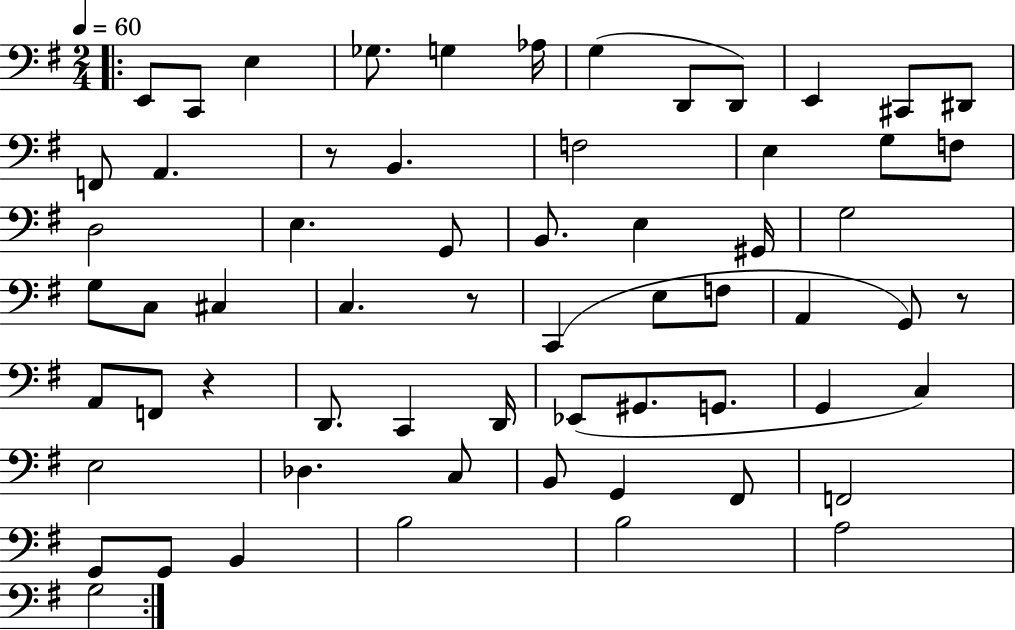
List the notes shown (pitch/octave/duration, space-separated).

E2/e C2/e E3/q Gb3/e. G3/q Ab3/s G3/q D2/e D2/e E2/q C#2/e D#2/e F2/e A2/q. R/e B2/q. F3/h E3/q G3/e F3/e D3/h E3/q. G2/e B2/e. E3/q G#2/s G3/h G3/e C3/e C#3/q C3/q. R/e C2/q E3/e F3/e A2/q G2/e R/e A2/e F2/e R/q D2/e. C2/q D2/s Eb2/e G#2/e. G2/e. G2/q C3/q E3/h Db3/q. C3/e B2/e G2/q F#2/e F2/h G2/e G2/e B2/q B3/h B3/h A3/h G3/h